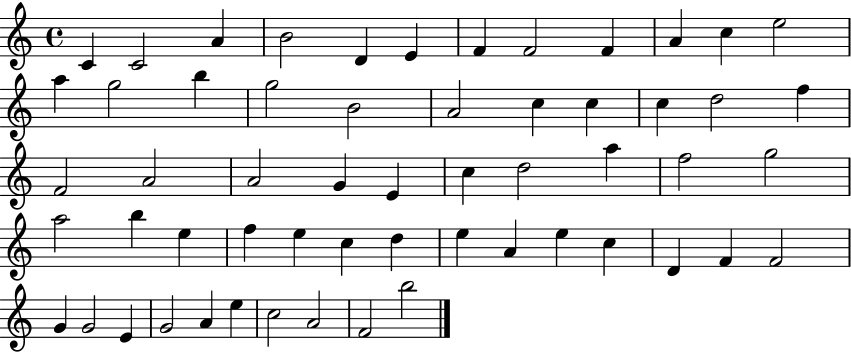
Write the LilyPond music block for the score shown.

{
  \clef treble
  \time 4/4
  \defaultTimeSignature
  \key c \major
  c'4 c'2 a'4 | b'2 d'4 e'4 | f'4 f'2 f'4 | a'4 c''4 e''2 | \break a''4 g''2 b''4 | g''2 b'2 | a'2 c''4 c''4 | c''4 d''2 f''4 | \break f'2 a'2 | a'2 g'4 e'4 | c''4 d''2 a''4 | f''2 g''2 | \break a''2 b''4 e''4 | f''4 e''4 c''4 d''4 | e''4 a'4 e''4 c''4 | d'4 f'4 f'2 | \break g'4 g'2 e'4 | g'2 a'4 e''4 | c''2 a'2 | f'2 b''2 | \break \bar "|."
}